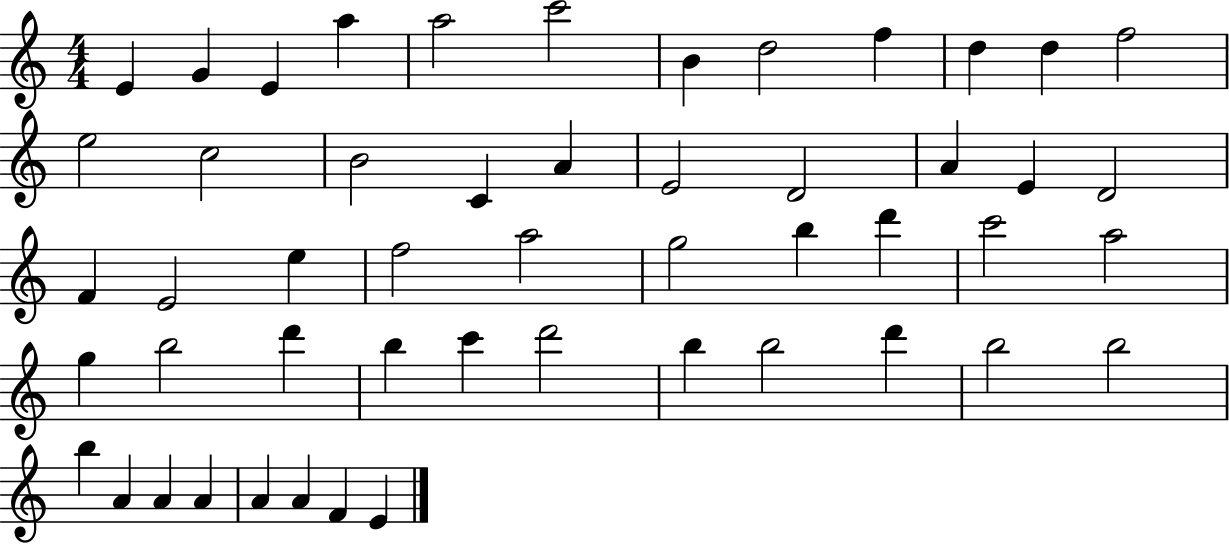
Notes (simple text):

E4/q G4/q E4/q A5/q A5/h C6/h B4/q D5/h F5/q D5/q D5/q F5/h E5/h C5/h B4/h C4/q A4/q E4/h D4/h A4/q E4/q D4/h F4/q E4/h E5/q F5/h A5/h G5/h B5/q D6/q C6/h A5/h G5/q B5/h D6/q B5/q C6/q D6/h B5/q B5/h D6/q B5/h B5/h B5/q A4/q A4/q A4/q A4/q A4/q F4/q E4/q